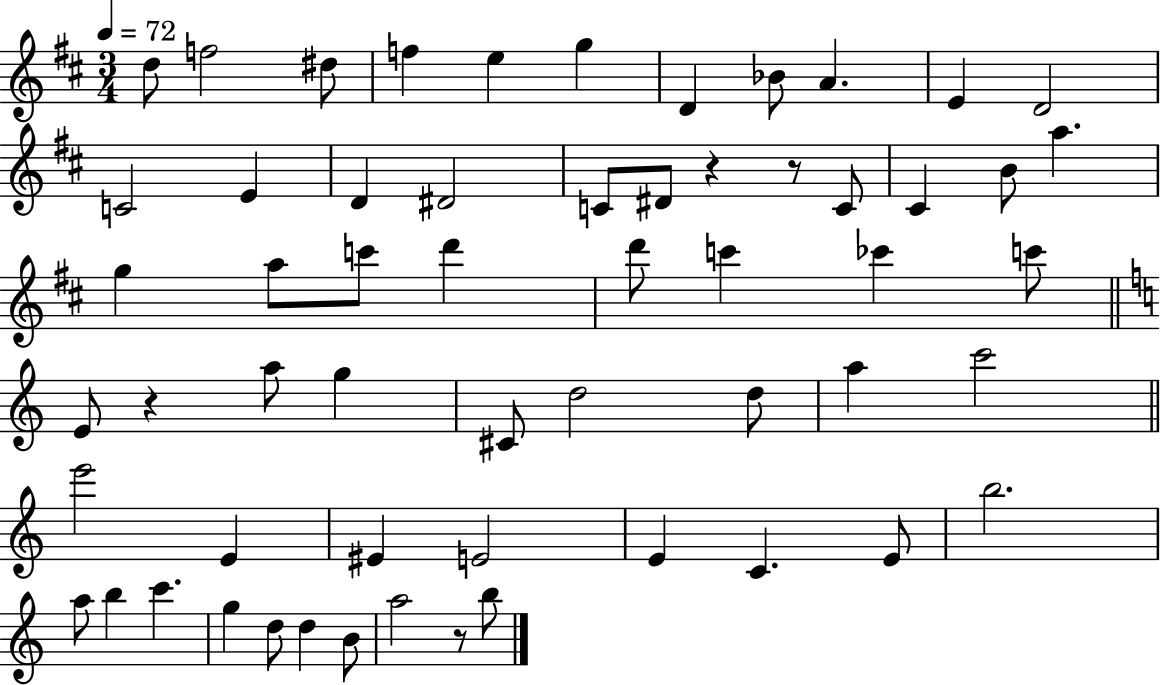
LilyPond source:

{
  \clef treble
  \numericTimeSignature
  \time 3/4
  \key d \major
  \tempo 4 = 72
  d''8 f''2 dis''8 | f''4 e''4 g''4 | d'4 bes'8 a'4. | e'4 d'2 | \break c'2 e'4 | d'4 dis'2 | c'8 dis'8 r4 r8 c'8 | cis'4 b'8 a''4. | \break g''4 a''8 c'''8 d'''4 | d'''8 c'''4 ces'''4 c'''8 | \bar "||" \break \key c \major e'8 r4 a''8 g''4 | cis'8 d''2 d''8 | a''4 c'''2 | \bar "||" \break \key c \major e'''2 e'4 | eis'4 e'2 | e'4 c'4. e'8 | b''2. | \break a''8 b''4 c'''4. | g''4 d''8 d''4 b'8 | a''2 r8 b''8 | \bar "|."
}